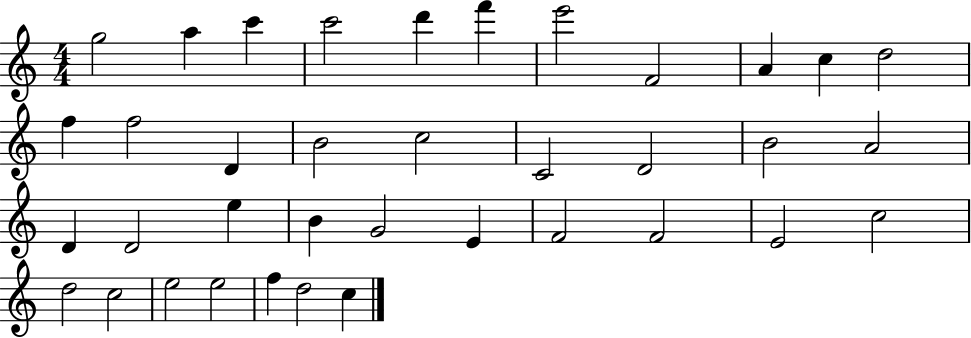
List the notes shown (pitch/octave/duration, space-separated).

G5/h A5/q C6/q C6/h D6/q F6/q E6/h F4/h A4/q C5/q D5/h F5/q F5/h D4/q B4/h C5/h C4/h D4/h B4/h A4/h D4/q D4/h E5/q B4/q G4/h E4/q F4/h F4/h E4/h C5/h D5/h C5/h E5/h E5/h F5/q D5/h C5/q